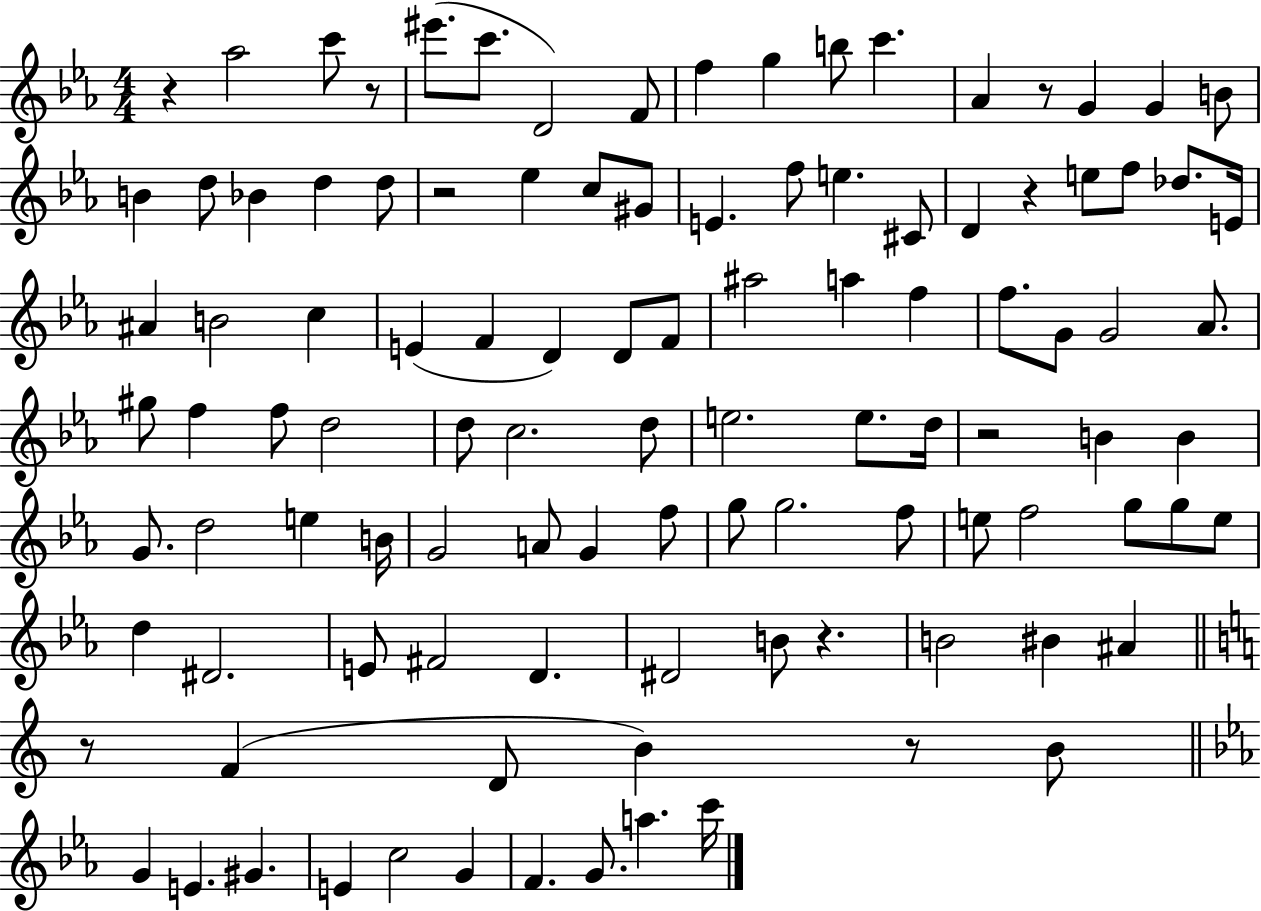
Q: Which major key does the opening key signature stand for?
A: Eb major